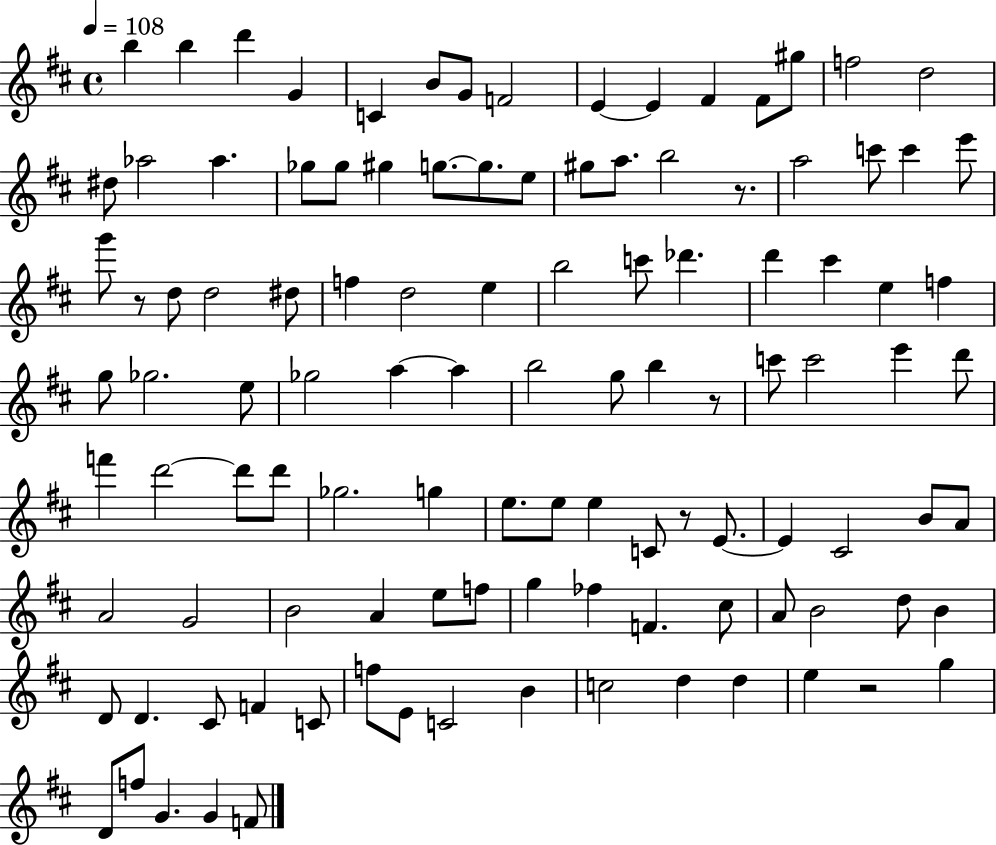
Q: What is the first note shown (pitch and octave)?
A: B5